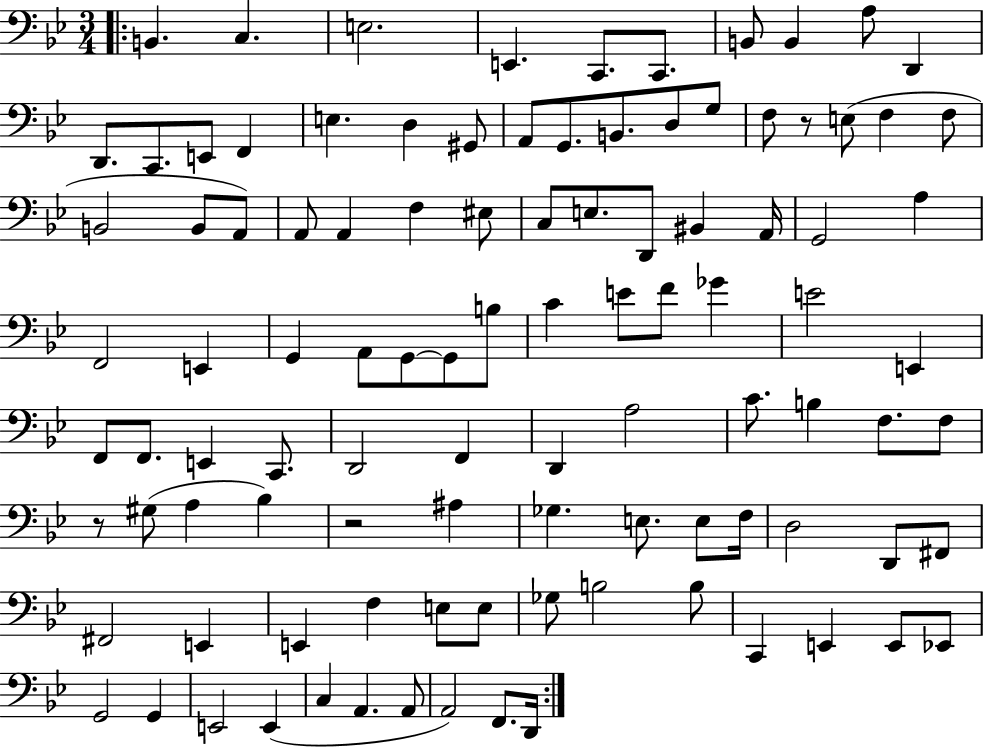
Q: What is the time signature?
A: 3/4